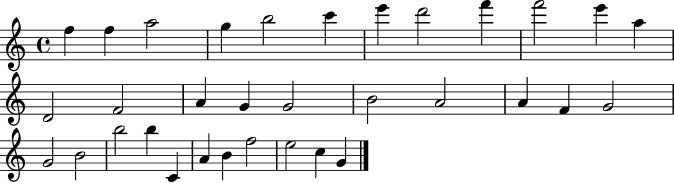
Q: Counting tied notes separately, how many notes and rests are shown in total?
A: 33